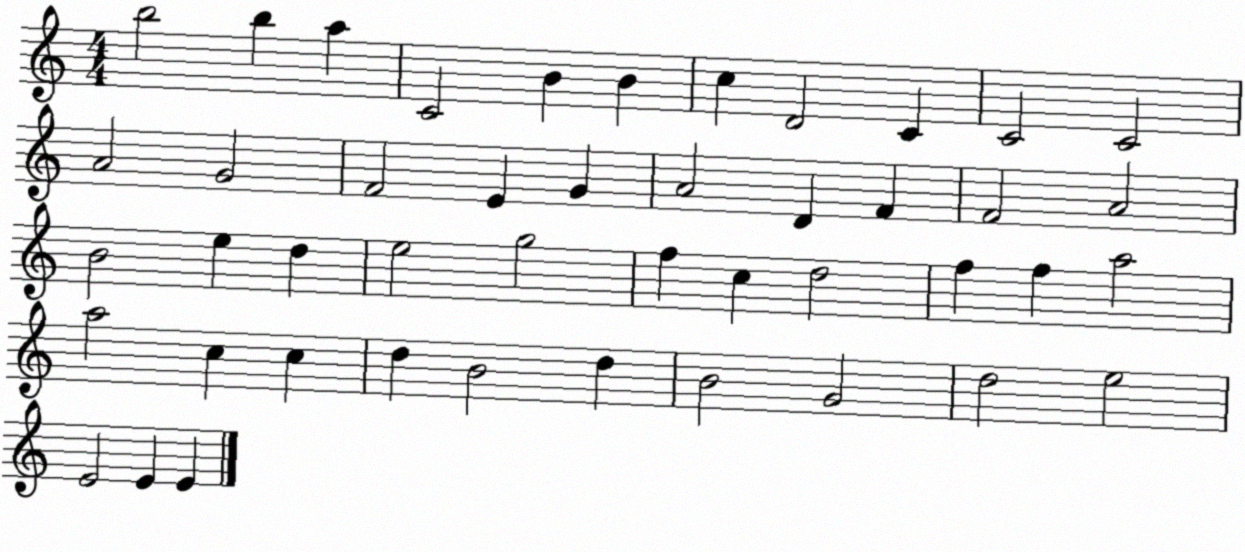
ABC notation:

X:1
T:
M:4/4
L:1/8
K:C
b4 b2 a2 | C4 B2 B2 | c2 D4 C2 | C4 C4 |
A4 G4 | F4 E2 G2 | A4 D2 F2 | F4 A4 |
B4 e2 d2 | e4 g4 | f2 c2 d4 | f2 f2 a4 |
a4 c2 c2 | d2 B4 d2 | B4 G4 | d4 e4 |
E4 E2 E2 |]